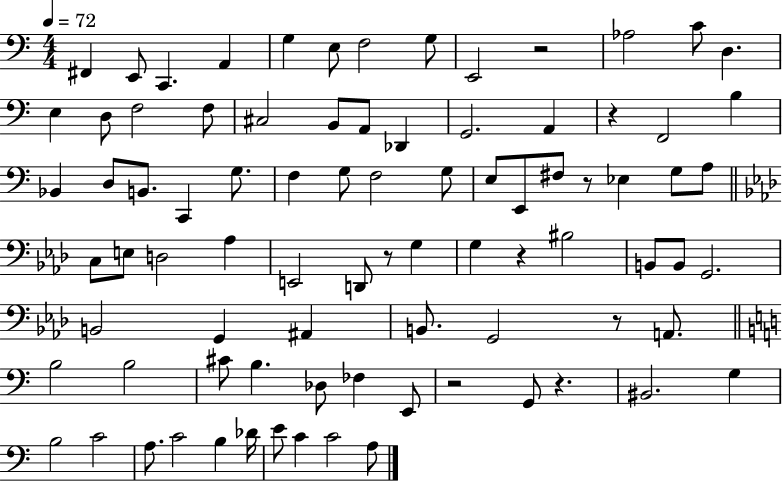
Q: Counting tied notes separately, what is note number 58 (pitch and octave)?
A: B3